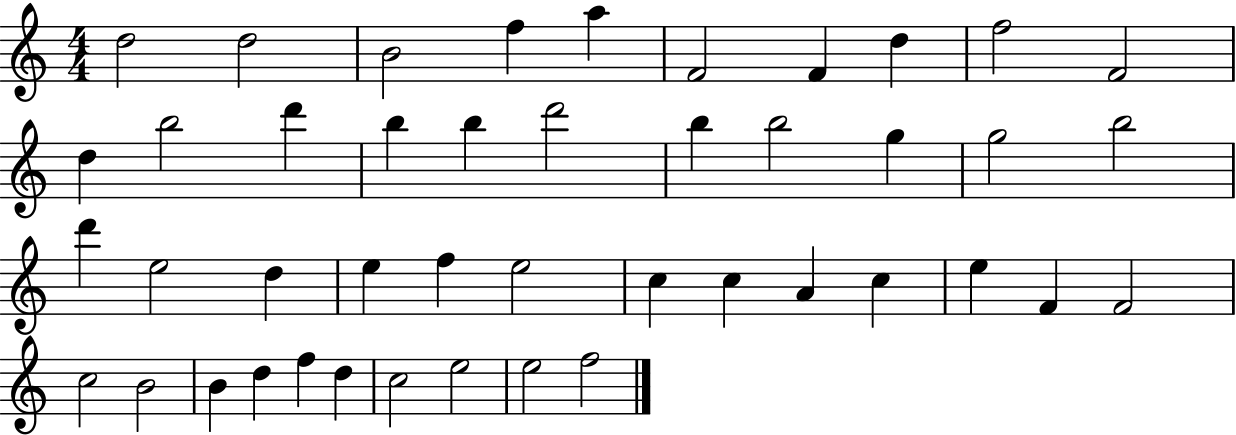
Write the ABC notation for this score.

X:1
T:
M:4/4
L:1/8
K:C
d4 d4 | B4 f2 a2 | F4 F2 d2 | f4 F4 |
d2 b4 d'2 | b2 b2 d'4 | b2 b4 g2 | g4 b4 |
d'2 e4 d2 | e2 f2 e4 | c2 c2 A2 c2 | e2 F2 F4 |
c4 B4 | B2 d2 f2 d2 | c4 e4 | e4 f4 |]